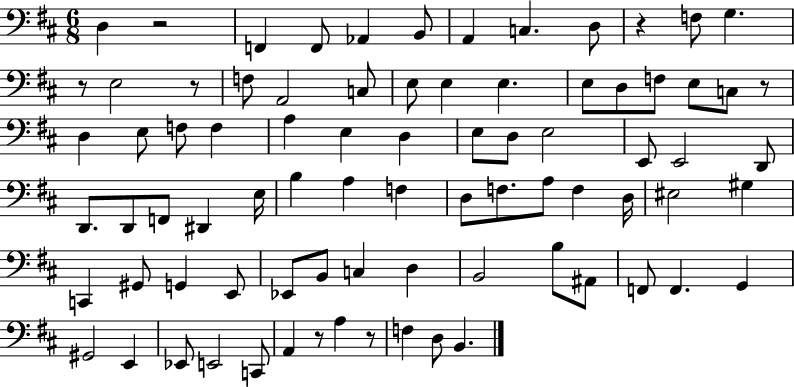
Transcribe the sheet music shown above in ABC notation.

X:1
T:
M:6/8
L:1/8
K:D clef=bass
D,2 z4 | =F,,2 =F,, _A,,2 B,, | A,,2 =C,3 D, | z2 =F, G,3 |
z E,4 z | =F, A,,4 =C, | E, E,2 E,3 | E, D, =F, E, =C, z |
D,2 E, =F, =F,2 | A,2 E,2 D,2 | E, D, E,4 | E,, E,,4 D,, |
D,,3/2 D,, =F,, ^D,,2 E,/2 | B,2 A,2 =F,2 | D, =F,3/2 A, =F,2 D,/2 | ^E,4 ^G,2 |
=C,,2 ^G,, =G,,2 E,, | _E,, B,, =C,2 D,2 | B,,4 B, ^A,, | =F,, =F,,3 G,,2 |
^G,,4 E,,2 | _E,, =E,,4 =C,, | A,,2 z A,2 z | =F,2 D, B,,3 |]